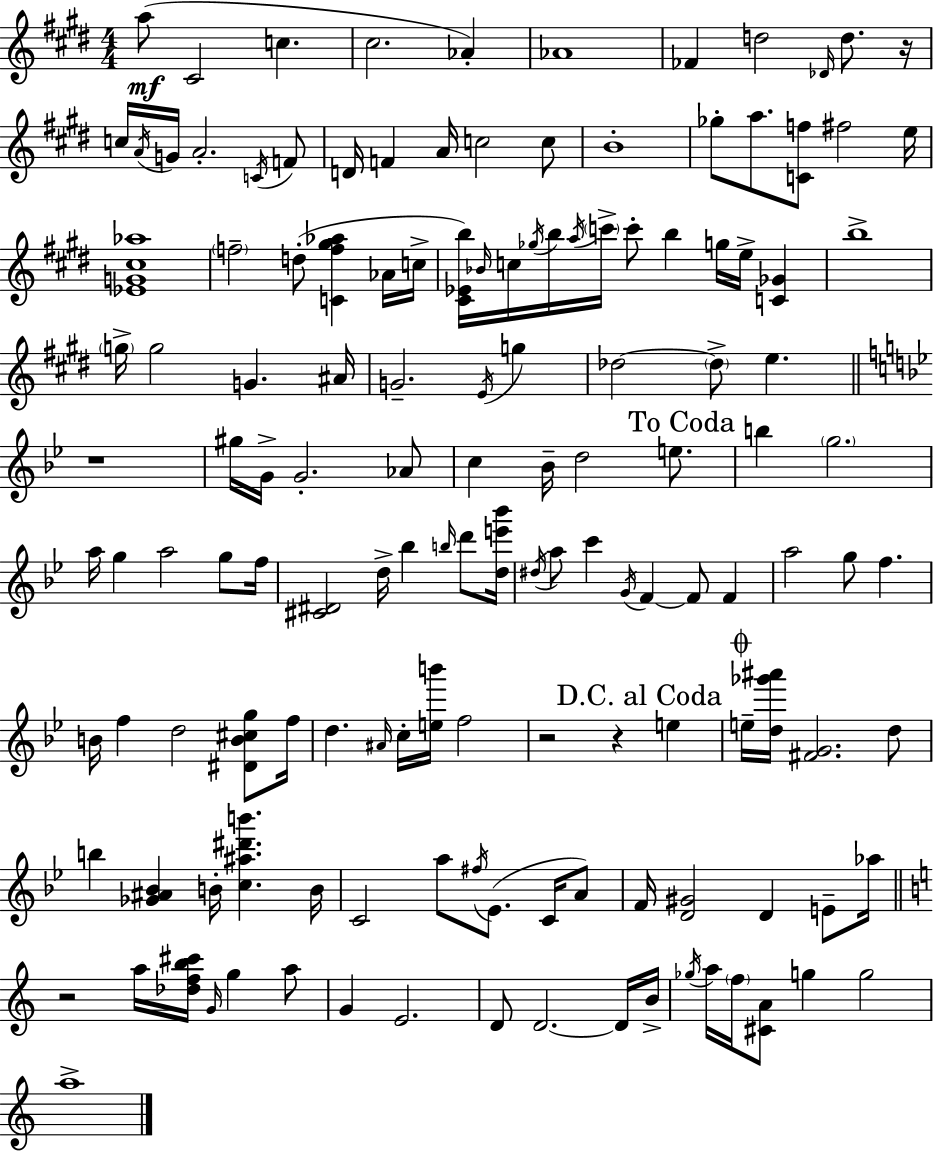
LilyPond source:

{
  \clef treble
  \numericTimeSignature
  \time 4/4
  \key e \major
  a''8(\mf cis'2 c''4. | cis''2. aes'4-.) | aes'1 | fes'4 d''2 \grace { des'16 } d''8. r16 | \break c''16 \acciaccatura { a'16 } g'16 a'2.-. \acciaccatura { c'16 } f'8 | d'16 f'4 a'16 c''2 c''8 | b'1-. | ges''8-. a''8. <c' f''>8 fis''2 e''16 | \break <ees' g' cis'' aes''>1 | \parenthesize f''2-- d''8-.( <c' f'' gis'' aes''>4 aes'16 c''16-> | <cis' ees' b''>16) \grace { bes'16 } c''16 \acciaccatura { ges''16 } b''16 \acciaccatura { a''16 } \parenthesize c'''16-> c'''8-. b''4 g''16 e''16-> <c' ges'>4 | b''1-> | \break \parenthesize g''16-> g''2 g'4. ais'16 | g'2.-- \acciaccatura { e'16 } g''4 | des''2~ \parenthesize des''8-> e''4. | \bar "||" \break \key bes \major r1 | gis''16 g'16-> g'2.-. aes'8 | c''4 bes'16-- d''2 e''8. | \once \override Score.RehearsalMark.break-visibility = #begin-of-line-invisible \once \override Score.RehearsalMark.self-alignment-X = #RIGHT \mark "To Coda" b''4 \parenthesize g''2. | \break a''16 g''4 a''2 g''8 f''16 | <cis' dis'>2 d''16-> bes''4 \grace { b''16 } d'''8 <d'' e''' bes'''>16 | \acciaccatura { dis''16 } a''8 c'''4 \acciaccatura { g'16 } f'4~ f'8 f'4 | a''2 g''8 f''4. | \break b'16 f''4 d''2 <dis' b' cis'' g''>8 f''16 | d''4. \grace { ais'16 } c''16-. <e'' b'''>16 f''2 | r2 r4 e''4 | \once \override Score.RehearsalMark.break-visibility = #begin-of-line-invisible \once \override Score.RehearsalMark.self-alignment-X = #RIGHT \mark "D.C. al Coda" <>^\markup { \musicglyph "scripts.coda" } e''16-- <d'' ges''' ais'''>16 <fis' g'>2. d''8 | \break b''4 <ges' ais' bes'>4 b'16-. <c'' ais'' dis''' b'''>4. b'16 | c'2 a''8 \acciaccatura { fis''16 }( ees'8. c'16 a'8) | f'16 <d' gis'>2 d'4 e'8-- aes''16 | \bar "||" \break \key a \minor r2 a''16 <des'' f'' b'' cis'''>16 \grace { g'16 } g''4 a''8 | g'4 e'2. | d'8 d'2.~ d'16 b'16-> | \acciaccatura { ges''16 } a''16 \parenthesize f''16 <cis' a'>8 g''4 g''2 | \break a''1-> | \bar "|."
}